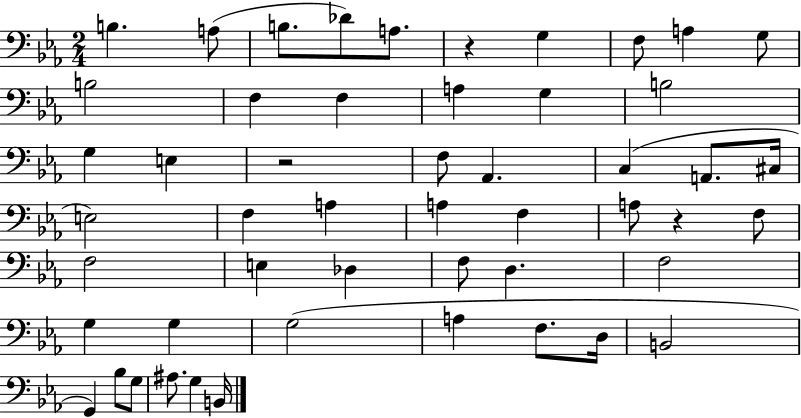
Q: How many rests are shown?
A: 3